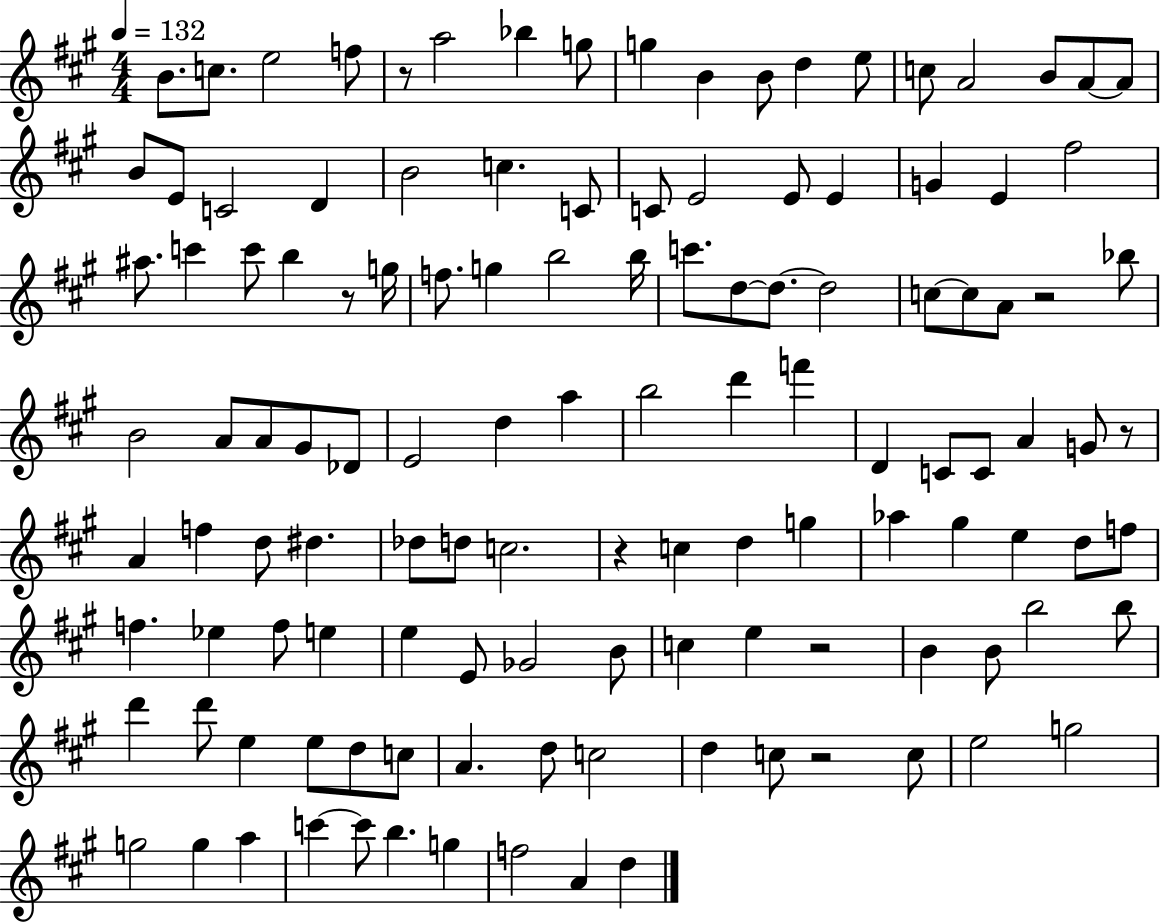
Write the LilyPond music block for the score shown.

{
  \clef treble
  \numericTimeSignature
  \time 4/4
  \key a \major
  \tempo 4 = 132
  b'8. c''8. e''2 f''8 | r8 a''2 bes''4 g''8 | g''4 b'4 b'8 d''4 e''8 | c''8 a'2 b'8 a'8~ a'8 | \break b'8 e'8 c'2 d'4 | b'2 c''4. c'8 | c'8 e'2 e'8 e'4 | g'4 e'4 fis''2 | \break ais''8. c'''4 c'''8 b''4 r8 g''16 | f''8. g''4 b''2 b''16 | c'''8. d''8~ d''8.~ d''2 | c''8~ c''8 a'8 r2 bes''8 | \break b'2 a'8 a'8 gis'8 des'8 | e'2 d''4 a''4 | b''2 d'''4 f'''4 | d'4 c'8 c'8 a'4 g'8 r8 | \break a'4 f''4 d''8 dis''4. | des''8 d''8 c''2. | r4 c''4 d''4 g''4 | aes''4 gis''4 e''4 d''8 f''8 | \break f''4. ees''4 f''8 e''4 | e''4 e'8 ges'2 b'8 | c''4 e''4 r2 | b'4 b'8 b''2 b''8 | \break d'''4 d'''8 e''4 e''8 d''8 c''8 | a'4. d''8 c''2 | d''4 c''8 r2 c''8 | e''2 g''2 | \break g''2 g''4 a''4 | c'''4~ c'''8 b''4. g''4 | f''2 a'4 d''4 | \bar "|."
}